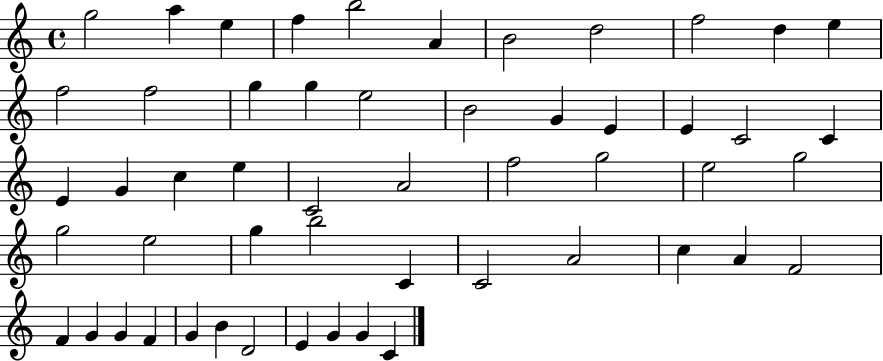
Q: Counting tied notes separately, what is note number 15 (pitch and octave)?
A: G5